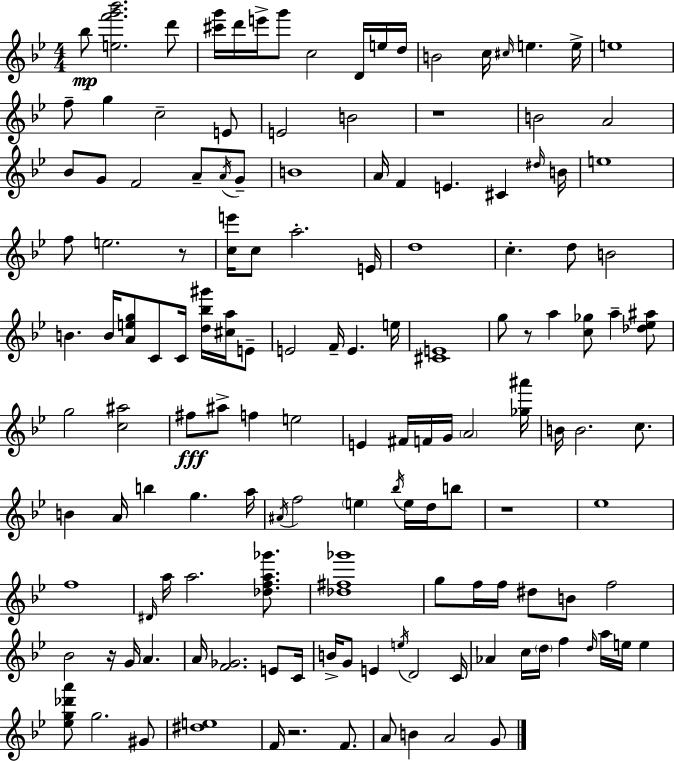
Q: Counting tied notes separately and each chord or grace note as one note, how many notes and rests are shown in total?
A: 144